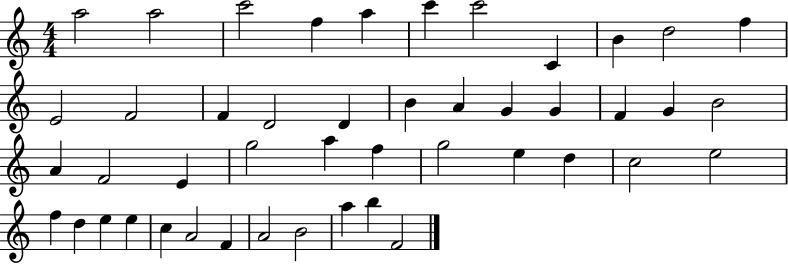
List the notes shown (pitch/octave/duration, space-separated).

A5/h A5/h C6/h F5/q A5/q C6/q C6/h C4/q B4/q D5/h F5/q E4/h F4/h F4/q D4/h D4/q B4/q A4/q G4/q G4/q F4/q G4/q B4/h A4/q F4/h E4/q G5/h A5/q F5/q G5/h E5/q D5/q C5/h E5/h F5/q D5/q E5/q E5/q C5/q A4/h F4/q A4/h B4/h A5/q B5/q F4/h